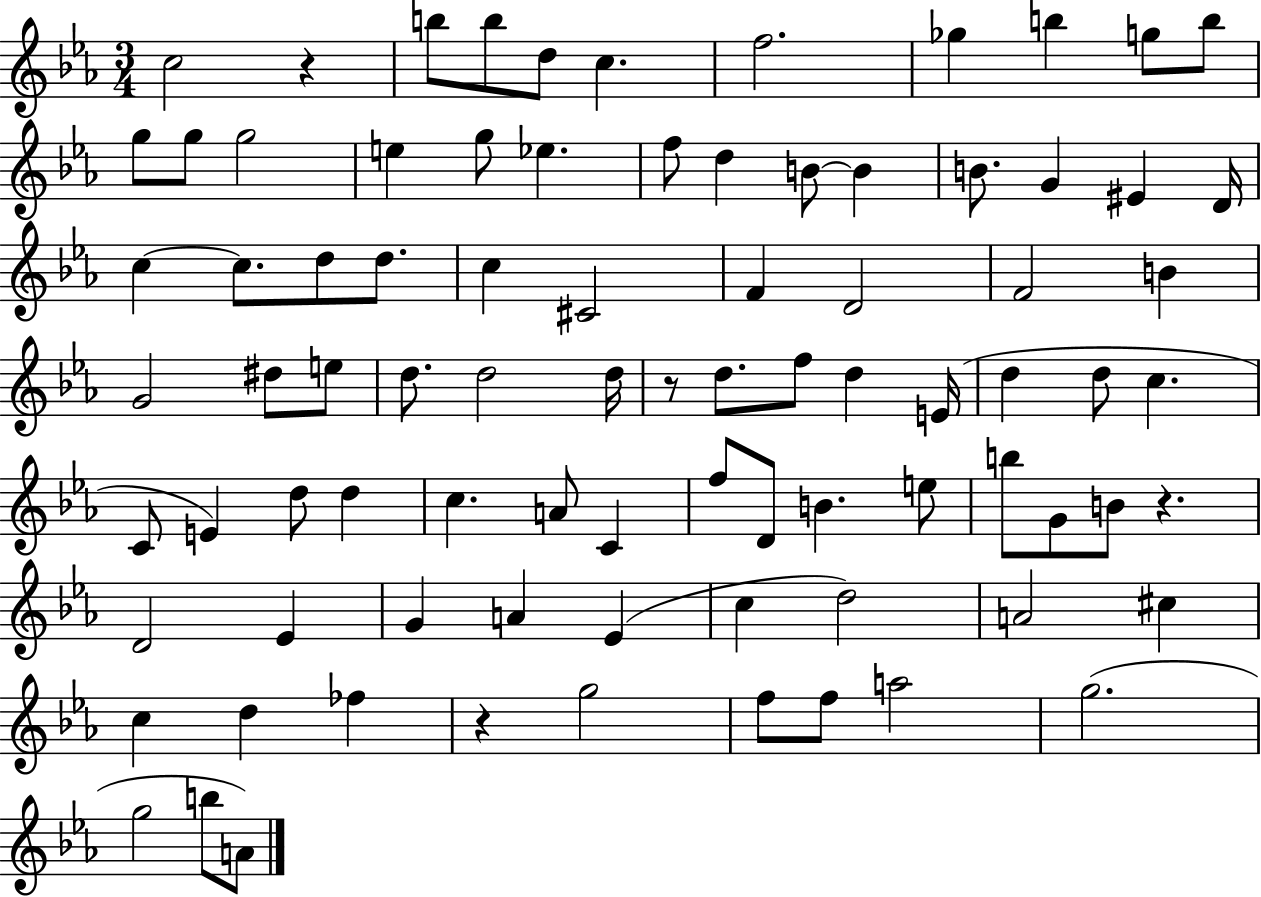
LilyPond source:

{
  \clef treble
  \numericTimeSignature
  \time 3/4
  \key ees \major
  c''2 r4 | b''8 b''8 d''8 c''4. | f''2. | ges''4 b''4 g''8 b''8 | \break g''8 g''8 g''2 | e''4 g''8 ees''4. | f''8 d''4 b'8~ b'4 | b'8. g'4 eis'4 d'16 | \break c''4~ c''8. d''8 d''8. | c''4 cis'2 | f'4 d'2 | f'2 b'4 | \break g'2 dis''8 e''8 | d''8. d''2 d''16 | r8 d''8. f''8 d''4 e'16( | d''4 d''8 c''4. | \break c'8 e'4) d''8 d''4 | c''4. a'8 c'4 | f''8 d'8 b'4. e''8 | b''8 g'8 b'8 r4. | \break d'2 ees'4 | g'4 a'4 ees'4( | c''4 d''2) | a'2 cis''4 | \break c''4 d''4 fes''4 | r4 g''2 | f''8 f''8 a''2 | g''2.( | \break g''2 b''8 a'8) | \bar "|."
}